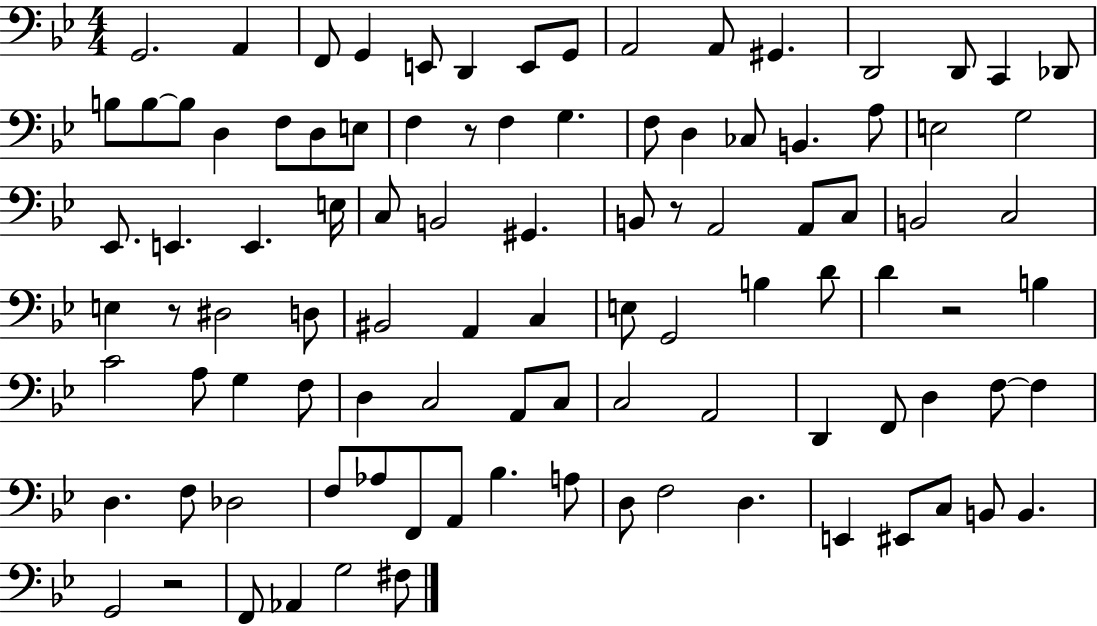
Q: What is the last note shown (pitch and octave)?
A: F#3